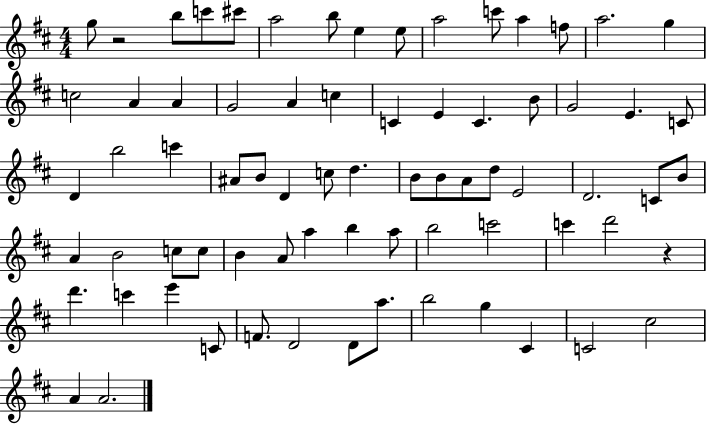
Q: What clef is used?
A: treble